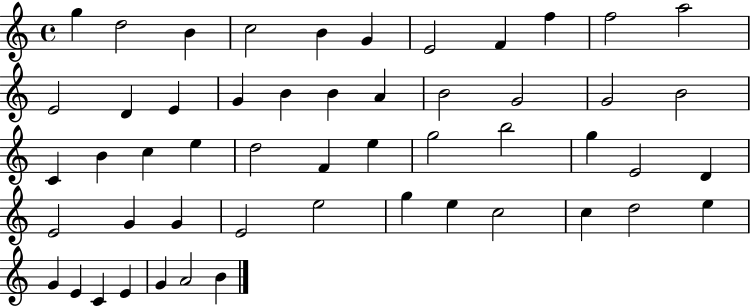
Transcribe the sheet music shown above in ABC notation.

X:1
T:
M:C
L:1/8
K:C
g2 d4 B2 | c4 B2 G2 | E4 F2 f2 | f4 a4 |
E4 D2 E2 | G2 B2 B2 A2 | B4 G4 | G4 B4 |
C2 B2 c2 e2 | d4 F2 e2 | g4 b4 | g2 E4 D2 |
E4 G2 G2 | E4 e4 | g2 e2 c4 | c2 d4 e2 |
G2 E2 C2 E2 | G2 A4 B2 |]